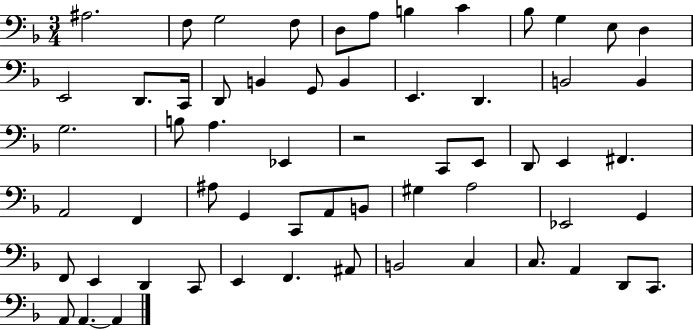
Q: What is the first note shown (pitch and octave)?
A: A#3